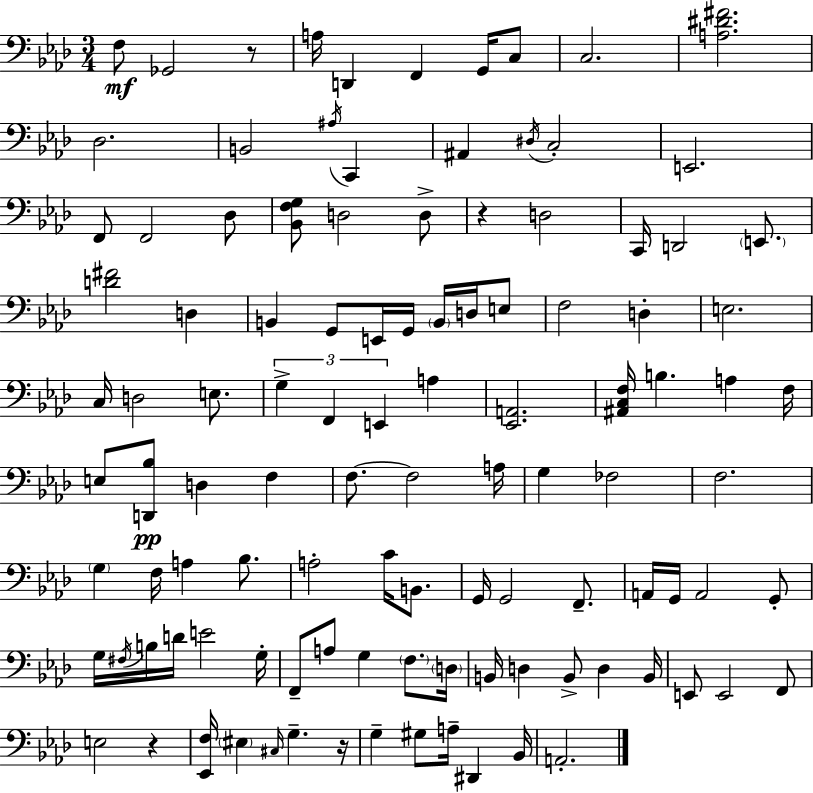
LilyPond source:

{
  \clef bass
  \numericTimeSignature
  \time 3/4
  \key f \minor
  f8\mf ges,2 r8 | a16 d,4 f,4 g,16 c8 | c2. | <a dis' fis'>2. | \break des2. | b,2 \acciaccatura { ais16 } c,4 | ais,4 \acciaccatura { dis16 } c2-. | e,2. | \break f,8 f,2 des8 | <bes, f g>8 d2 d8-> | r4 d2 | c,16 d,2 \parenthesize e,8. | \break <d' fis'>2 d4 | b,4 g,8 e,16 g,16 \parenthesize b,16 d16 e8 | f2 d4-. | e2. | \break c16 d2 e8. | \tuplet 3/2 { g4-> f,4 e,4 } a4 | <ees, a,>2. | <ais, c f>16 b4. a4 f16 | \break e8 <d, bes>8\pp d4 f4 | f8.~ f2 a16 | g4 fes2 | f2. | \break \parenthesize g4 f16 a4 bes8. | a2-. c'16 b,8. | g,16 g,2 f,8.-- | a,16 g,16 a,2 g,8-. | \break g16 \acciaccatura { fis16 } b16 d'16 e'2 g16-. | f,8-- a8 g4 \parenthesize f8. \parenthesize d16 | b,16 d4 b,8-> d4 b,16 | e,8 e,2 f,8 | \break e2 r4 | <ees, f>16 \parenthesize eis4 \grace { cis16 } g4.-- r16 | g4-- gis8 a16-- dis,4 bes,16 | a,2.-. | \break \bar "|."
}